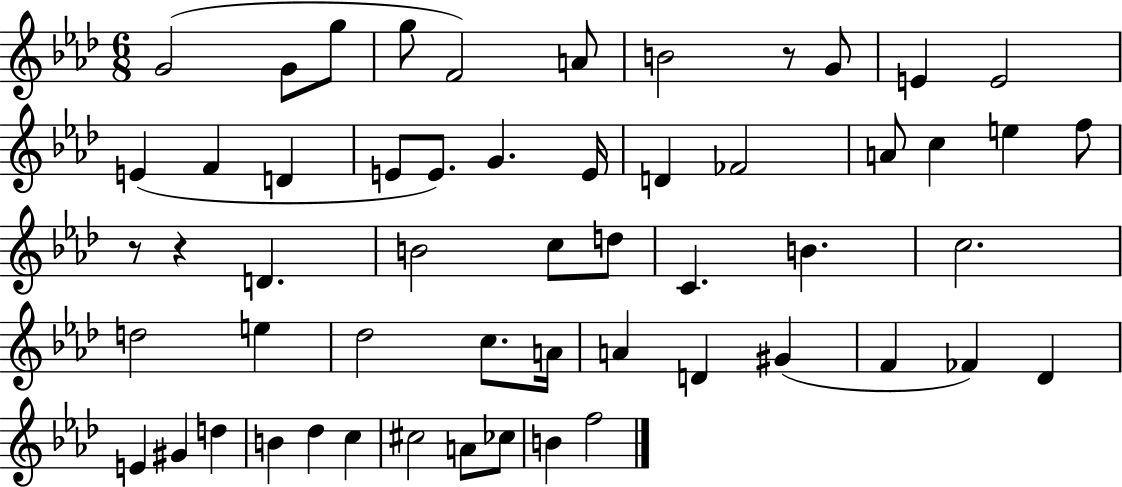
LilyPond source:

{
  \clef treble
  \numericTimeSignature
  \time 6/8
  \key aes \major
  g'2( g'8 g''8 | g''8 f'2) a'8 | b'2 r8 g'8 | e'4 e'2 | \break e'4( f'4 d'4 | e'8 e'8.) g'4. e'16 | d'4 fes'2 | a'8 c''4 e''4 f''8 | \break r8 r4 d'4. | b'2 c''8 d''8 | c'4. b'4. | c''2. | \break d''2 e''4 | des''2 c''8. a'16 | a'4 d'4 gis'4( | f'4 fes'4) des'4 | \break e'4 gis'4 d''4 | b'4 des''4 c''4 | cis''2 a'8 ces''8 | b'4 f''2 | \break \bar "|."
}